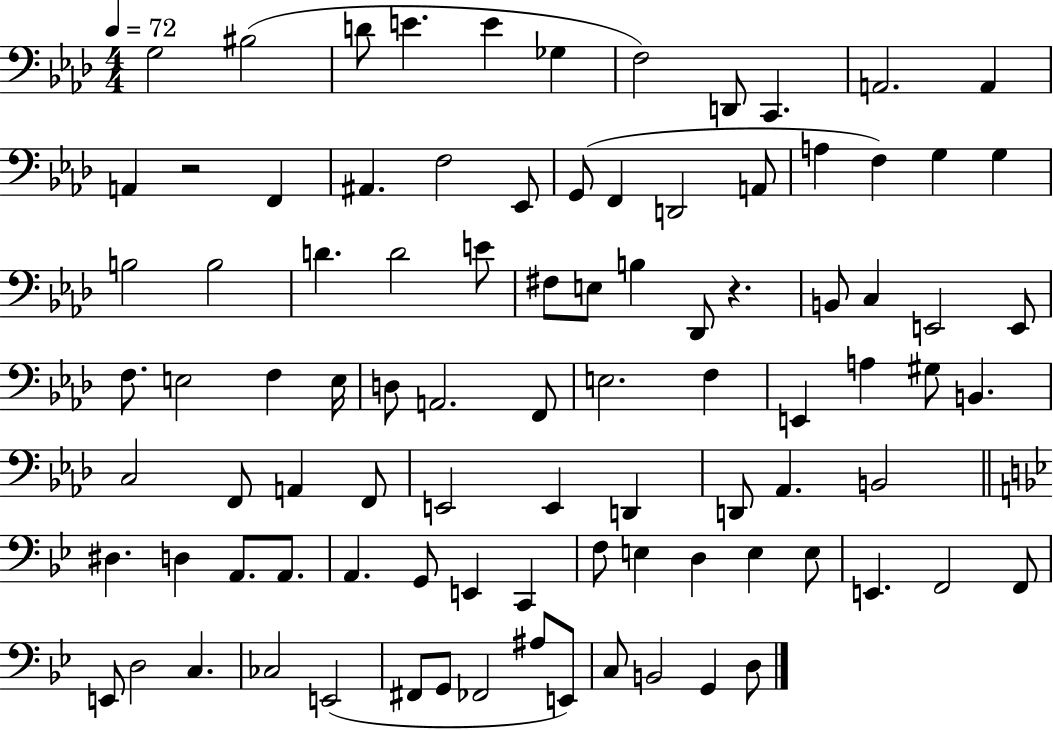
G3/h B#3/h D4/e E4/q. E4/q Gb3/q F3/h D2/e C2/q. A2/h. A2/q A2/q R/h F2/q A#2/q. F3/h Eb2/e G2/e F2/q D2/h A2/e A3/q F3/q G3/q G3/q B3/h B3/h D4/q. D4/h E4/e F#3/e E3/e B3/q Db2/e R/q. B2/e C3/q E2/h E2/e F3/e. E3/h F3/q E3/s D3/e A2/h. F2/e E3/h. F3/q E2/q A3/q G#3/e B2/q. C3/h F2/e A2/q F2/e E2/h E2/q D2/q D2/e Ab2/q. B2/h D#3/q. D3/q A2/e. A2/e. A2/q. G2/e E2/q C2/q F3/e E3/q D3/q E3/q E3/e E2/q. F2/h F2/e E2/e D3/h C3/q. Cb3/h E2/h F#2/e G2/e Fb2/h A#3/e E2/e C3/e B2/h G2/q D3/e